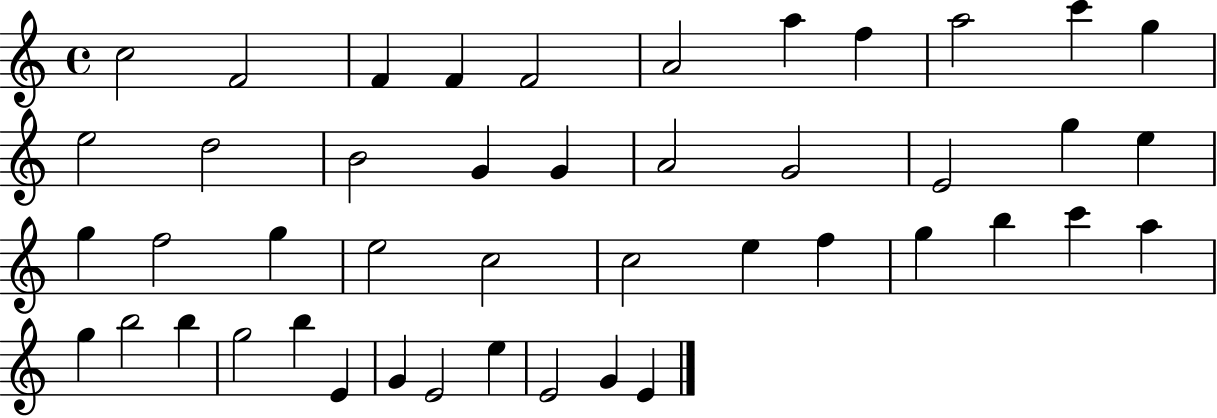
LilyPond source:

{
  \clef treble
  \time 4/4
  \defaultTimeSignature
  \key c \major
  c''2 f'2 | f'4 f'4 f'2 | a'2 a''4 f''4 | a''2 c'''4 g''4 | \break e''2 d''2 | b'2 g'4 g'4 | a'2 g'2 | e'2 g''4 e''4 | \break g''4 f''2 g''4 | e''2 c''2 | c''2 e''4 f''4 | g''4 b''4 c'''4 a''4 | \break g''4 b''2 b''4 | g''2 b''4 e'4 | g'4 e'2 e''4 | e'2 g'4 e'4 | \break \bar "|."
}